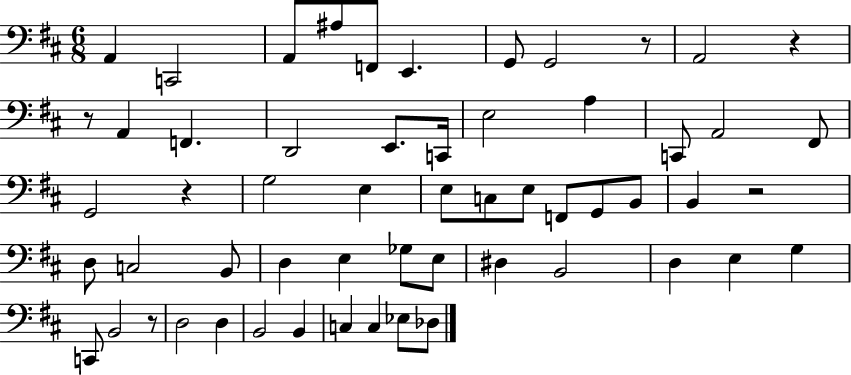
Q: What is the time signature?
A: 6/8